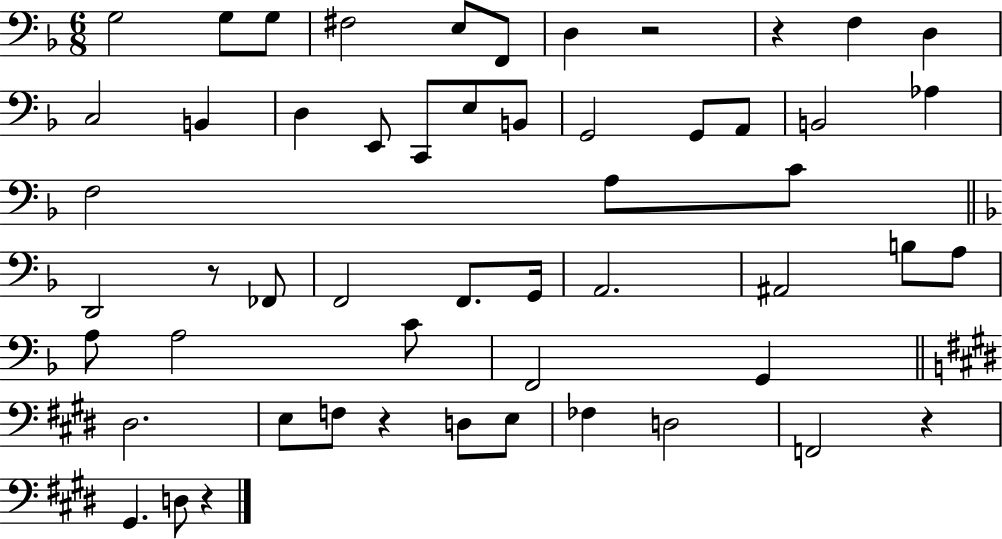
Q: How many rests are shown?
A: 6